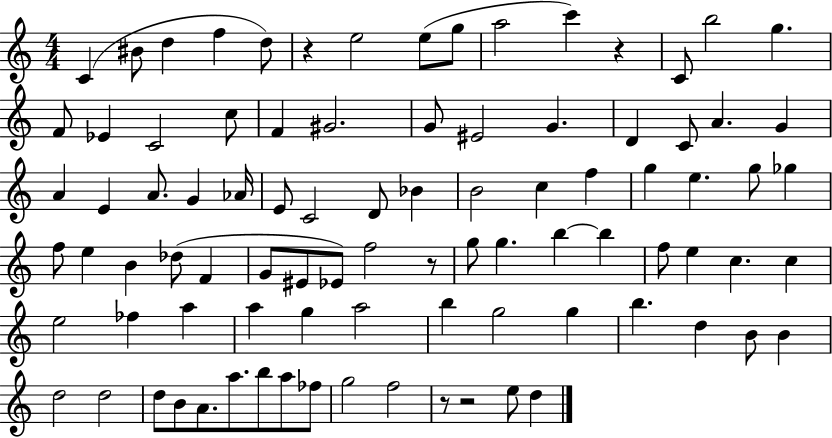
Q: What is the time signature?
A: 4/4